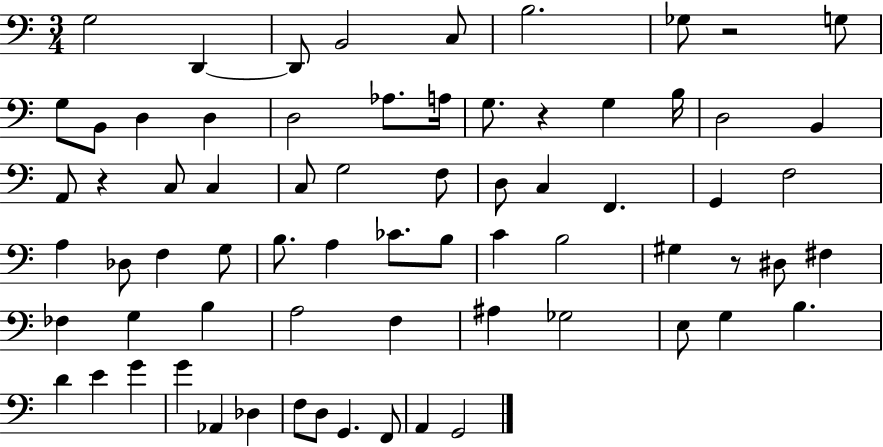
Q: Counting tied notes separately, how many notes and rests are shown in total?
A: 70